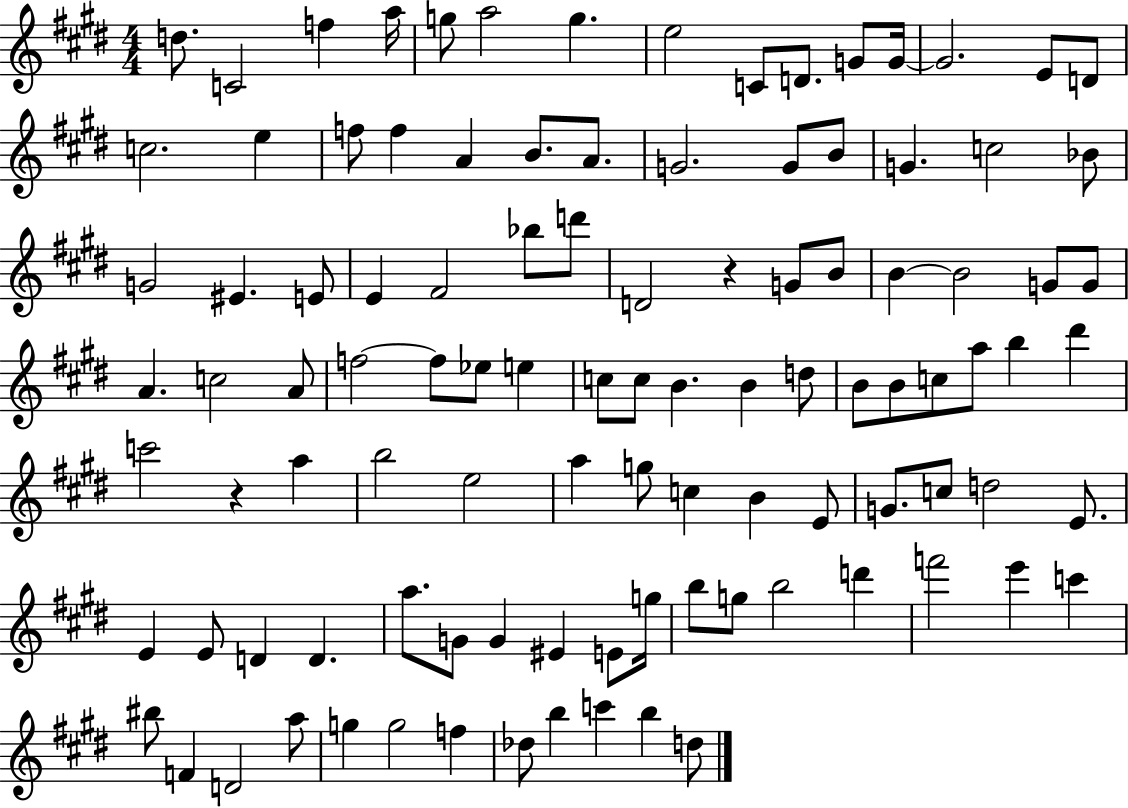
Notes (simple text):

D5/e. C4/h F5/q A5/s G5/e A5/h G5/q. E5/h C4/e D4/e. G4/e G4/s G4/h. E4/e D4/e C5/h. E5/q F5/e F5/q A4/q B4/e. A4/e. G4/h. G4/e B4/e G4/q. C5/h Bb4/e G4/h E#4/q. E4/e E4/q F#4/h Bb5/e D6/e D4/h R/q G4/e B4/e B4/q B4/h G4/e G4/e A4/q. C5/h A4/e F5/h F5/e Eb5/e E5/q C5/e C5/e B4/q. B4/q D5/e B4/e B4/e C5/e A5/e B5/q D#6/q C6/h R/q A5/q B5/h E5/h A5/q G5/e C5/q B4/q E4/e G4/e. C5/e D5/h E4/e. E4/q E4/e D4/q D4/q. A5/e. G4/e G4/q E#4/q E4/e G5/s B5/e G5/e B5/h D6/q F6/h E6/q C6/q B#5/e F4/q D4/h A5/e G5/q G5/h F5/q Db5/e B5/q C6/q B5/q D5/e